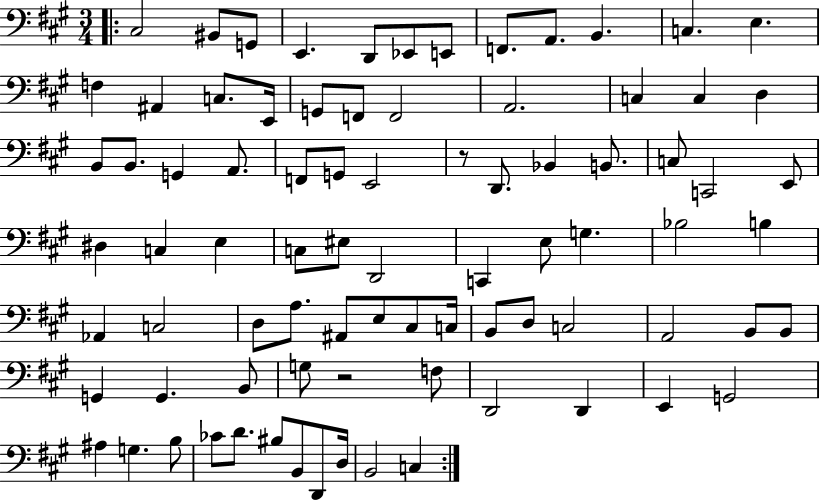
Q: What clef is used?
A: bass